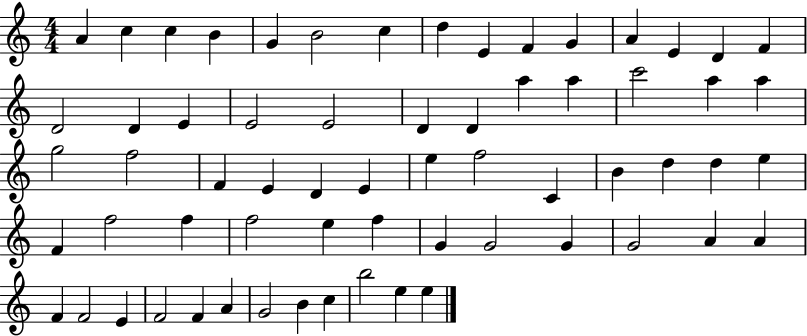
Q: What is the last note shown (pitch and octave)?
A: E5